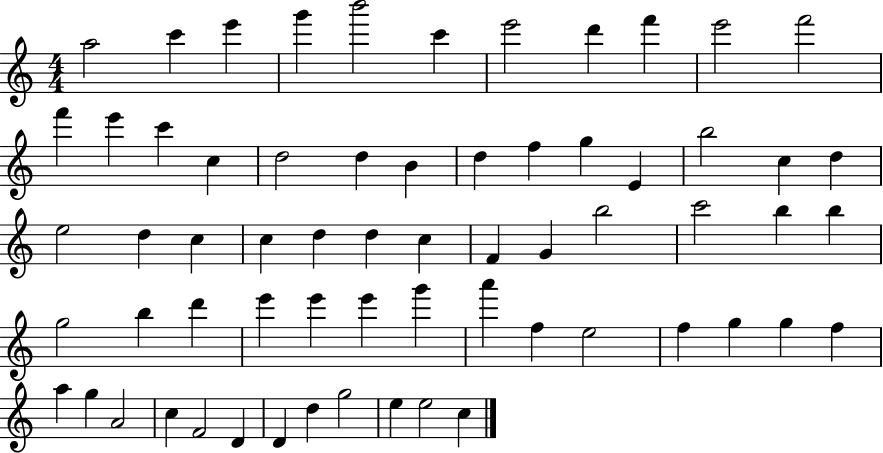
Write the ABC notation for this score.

X:1
T:
M:4/4
L:1/8
K:C
a4 c'2 e'2 | g'2 b'4 c'2 | e'4 d'2 f'2 | e'4 f'4 |
f'2 e'2 c'2 c2 | d4 d2 B2 | d2 f2 g2 E2 | b4 c2 d2 |
e4 d2 c2 | c2 d2 d2 c2 | F2 G2 b4 | c'4 b2 b2 |
g4 b2 d'2 | e'2 e'2 e'2 g'2 | a'2 f2 e4 | f2 g2 g2 f2 |
a2 g2 A4 | c2 F4 D2 | D2 d2 g4 | e2 e4 c2 |]